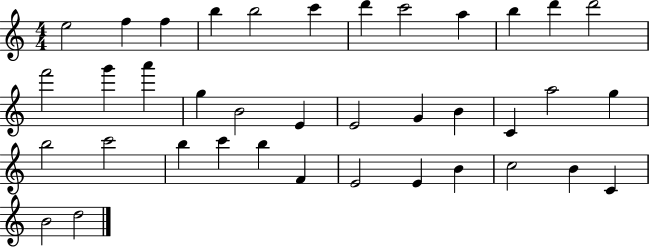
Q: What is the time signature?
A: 4/4